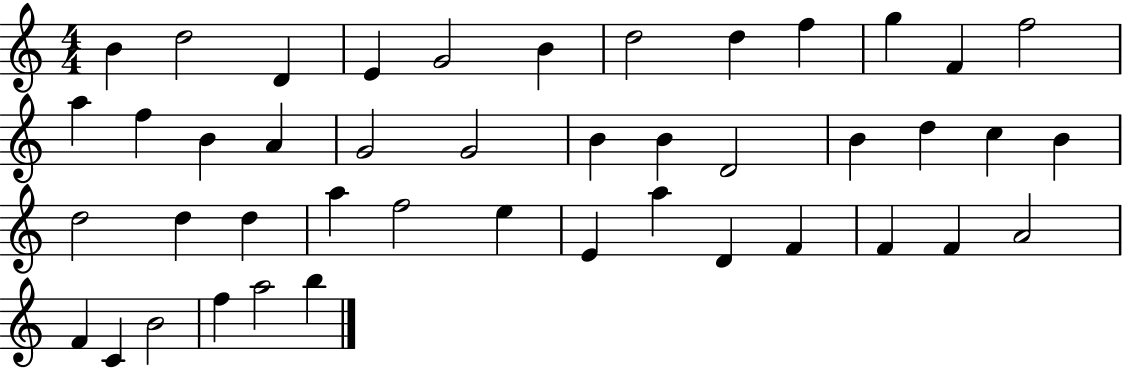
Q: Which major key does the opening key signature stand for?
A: C major